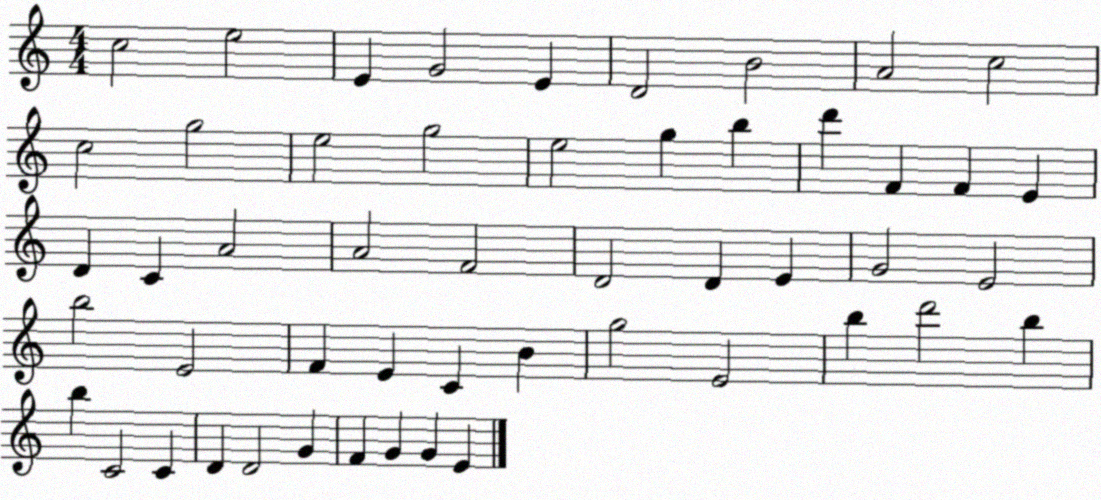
X:1
T:
M:4/4
L:1/8
K:C
c4 e4 | E2 G4 E2 | D4 B4 | A4 c4 |
c4 g4 | e4 g4 | e4 g2 b2 | d'2 F2 F2 E2 |
D2 C2 A4 | A4 F4 | D4 D2 E2 | G4 E4 |
b4 E4 | F2 E2 C2 B2 | g4 E4 | b2 d'4 b2 |
b2 C4 C2 | D2 D4 G2 | F2 G2 G2 E2 |]